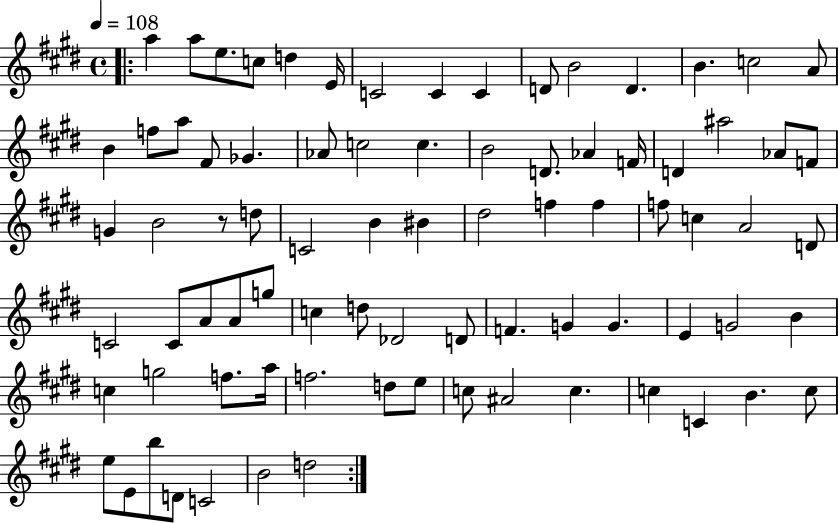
A5/q A5/e E5/e. C5/e D5/q E4/s C4/h C4/q C4/q D4/e B4/h D4/q. B4/q. C5/h A4/e B4/q F5/e A5/e F#4/e Gb4/q. Ab4/e C5/h C5/q. B4/h D4/e. Ab4/q F4/s D4/q A#5/h Ab4/e F4/e G4/q B4/h R/e D5/e C4/h B4/q B#4/q D#5/h F5/q F5/q F5/e C5/q A4/h D4/e C4/h C4/e A4/e A4/e G5/e C5/q D5/e Db4/h D4/e F4/q. G4/q G4/q. E4/q G4/h B4/q C5/q G5/h F5/e. A5/s F5/h. D5/e E5/e C5/e A#4/h C5/q. C5/q C4/q B4/q. C5/e E5/e E4/e B5/e D4/e C4/h B4/h D5/h